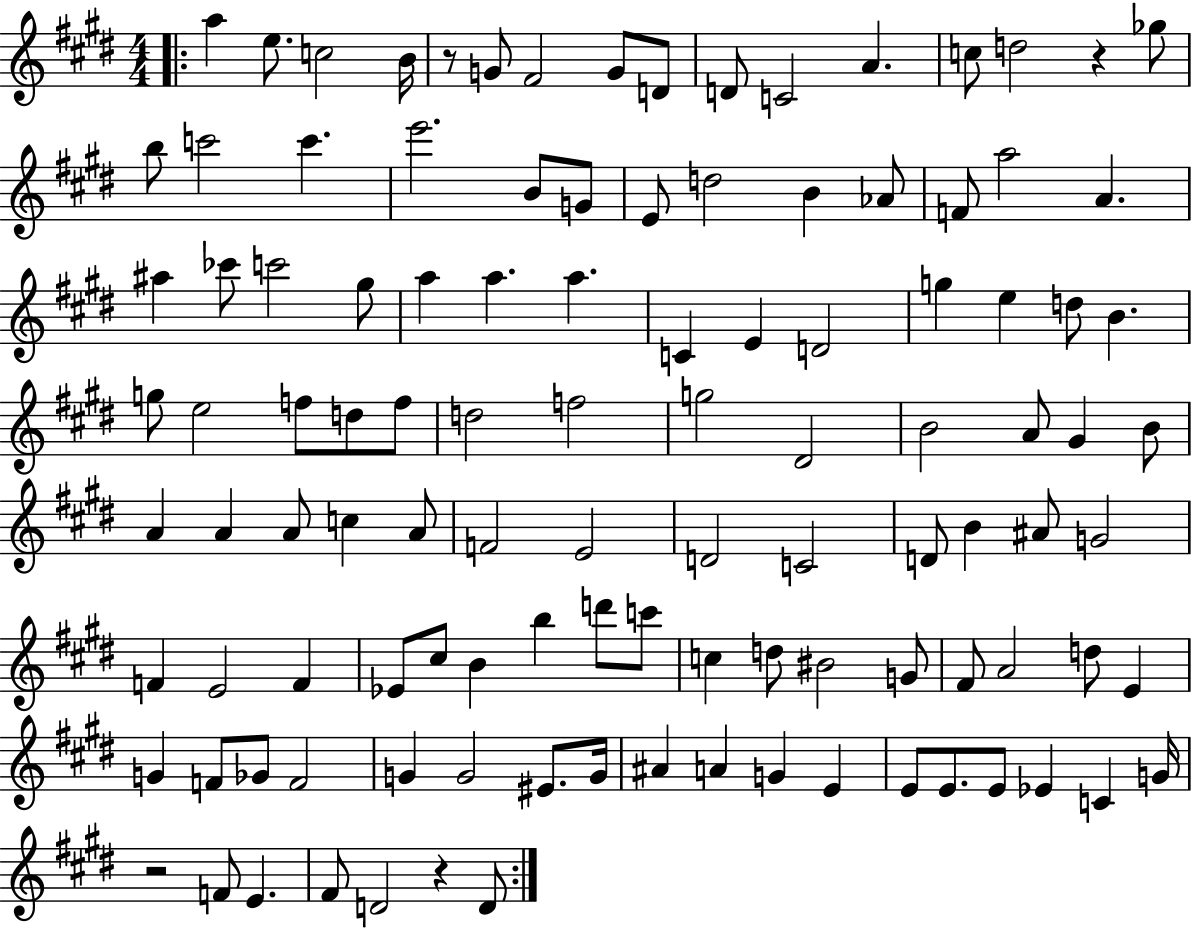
{
  \clef treble
  \numericTimeSignature
  \time 4/4
  \key e \major
  \repeat volta 2 { \bar ".|:" a''4 e''8. c''2 b'16 | r8 g'8 fis'2 g'8 d'8 | d'8 c'2 a'4. | c''8 d''2 r4 ges''8 | \break b''8 c'''2 c'''4. | e'''2. b'8 g'8 | e'8 d''2 b'4 aes'8 | f'8 a''2 a'4. | \break ais''4 ces'''8 c'''2 gis''8 | a''4 a''4. a''4. | c'4 e'4 d'2 | g''4 e''4 d''8 b'4. | \break g''8 e''2 f''8 d''8 f''8 | d''2 f''2 | g''2 dis'2 | b'2 a'8 gis'4 b'8 | \break a'4 a'4 a'8 c''4 a'8 | f'2 e'2 | d'2 c'2 | d'8 b'4 ais'8 g'2 | \break f'4 e'2 f'4 | ees'8 cis''8 b'4 b''4 d'''8 c'''8 | c''4 d''8 bis'2 g'8 | fis'8 a'2 d''8 e'4 | \break g'4 f'8 ges'8 f'2 | g'4 g'2 eis'8. g'16 | ais'4 a'4 g'4 e'4 | e'8 e'8. e'8 ees'4 c'4 g'16 | \break r2 f'8 e'4. | fis'8 d'2 r4 d'8 | }
}